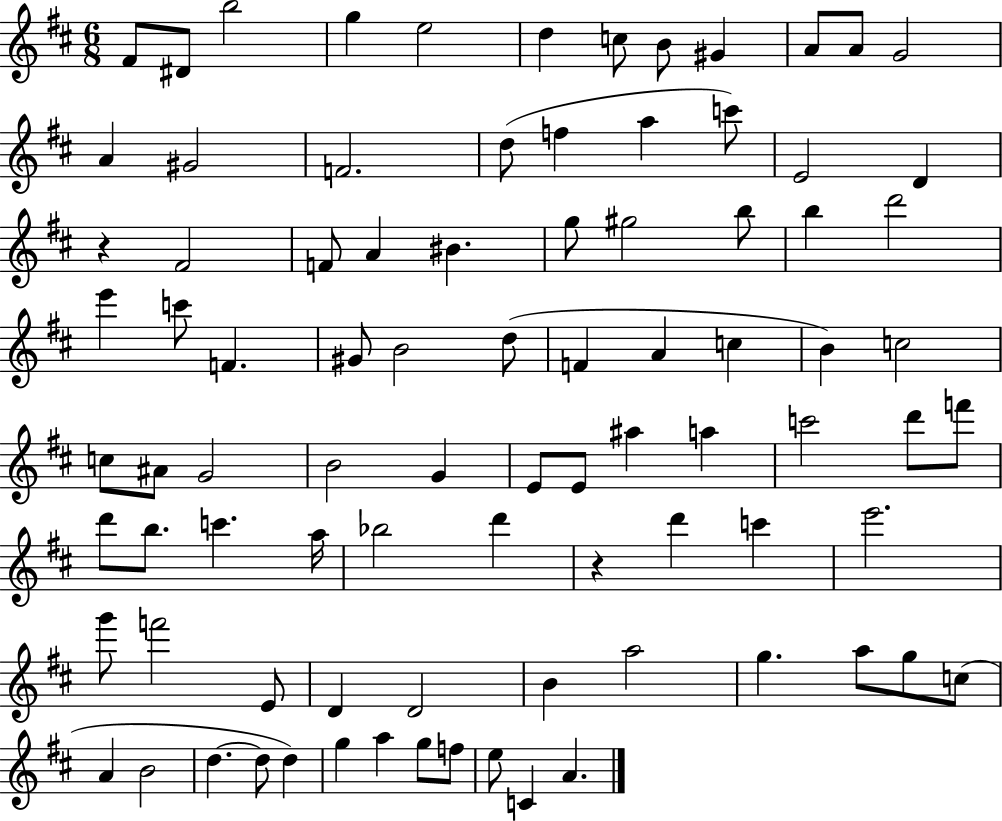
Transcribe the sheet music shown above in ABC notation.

X:1
T:
M:6/8
L:1/8
K:D
F ^D b4 | g2 e4 | d2 =c B ^G2 | A A G4 |
A2 ^G4 | =F6 | (d =f2 a2 =c') | E4 D2 |
z2 F4 | =F A2 ^B3 | g ^g4 b | b2 d'4 |
e'2 =c' =F3 | ^G B4 (d | =F2 A2 =c2 | B2) =c4 |
=c ^A G4 | B4 G2 | E E ^a2 =a2 | =c'4 d' =f' |
d' b3/2 =c'3 a/2 | _b4 d'2 | z2 d'2 =c'2 | e'6 |
g' =f'4 E | D2 D4 | B2 a4 | g3 a g (=c |
A2 B4 | d3- d d2) | g2 a2 g =f | e =C2 A3 |]